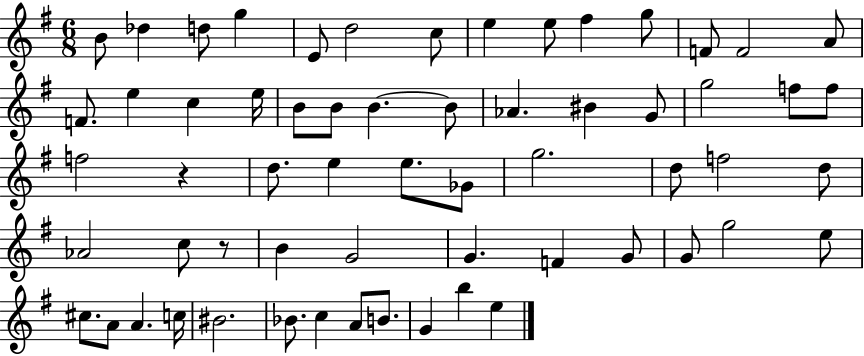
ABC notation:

X:1
T:
M:6/8
L:1/8
K:G
B _d2 =d g2 | E d4 c | e2 e f2 g | =F =F4 A |
=F3/2 e2 c2 e/2 | B B B3- B | _A3 ^B2 G | g4 =f =f |
=f4 z2 | d3/2 e2 e3/2 _G | g6 | d =f4 d |
_A4 c z | B2 G4 | G3 =F2 G | G g4 e |
^c3/2 A A3 =c/2 | ^B6 | _B3/2 c2 A =B3/2 | G2 b2 e2 |]